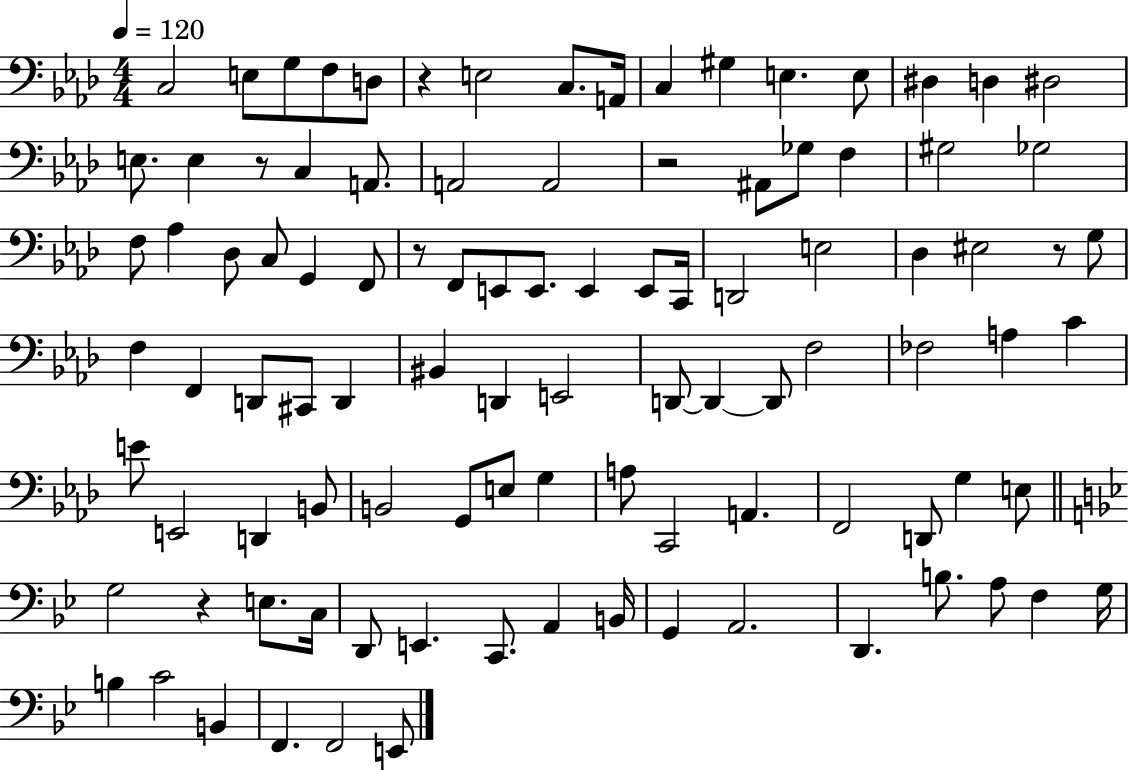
{
  \clef bass
  \numericTimeSignature
  \time 4/4
  \key aes \major
  \tempo 4 = 120
  c2 e8 g8 f8 d8 | r4 e2 c8. a,16 | c4 gis4 e4. e8 | dis4 d4 dis2 | \break e8. e4 r8 c4 a,8. | a,2 a,2 | r2 ais,8 ges8 f4 | gis2 ges2 | \break f8 aes4 des8 c8 g,4 f,8 | r8 f,8 e,8 e,8. e,4 e,8 c,16 | d,2 e2 | des4 eis2 r8 g8 | \break f4 f,4 d,8 cis,8 d,4 | bis,4 d,4 e,2 | d,8~ d,4~ d,8 f2 | fes2 a4 c'4 | \break e'8 e,2 d,4 b,8 | b,2 g,8 e8 g4 | a8 c,2 a,4. | f,2 d,8 g4 e8 | \break \bar "||" \break \key g \minor g2 r4 e8. c16 | d,8 e,4. c,8. a,4 b,16 | g,4 a,2. | d,4. b8. a8 f4 g16 | \break b4 c'2 b,4 | f,4. f,2 e,8 | \bar "|."
}